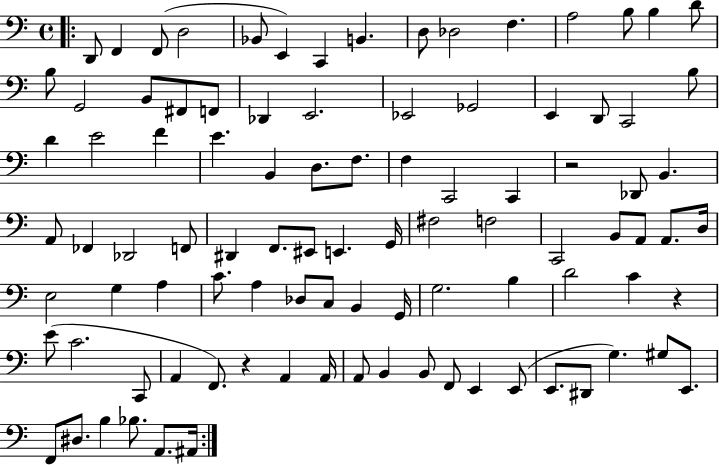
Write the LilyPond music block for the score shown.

{
  \clef bass
  \time 4/4
  \defaultTimeSignature
  \key c \major
  \repeat volta 2 { \bar ".|:" d,8 f,4 f,8( d2 | bes,8 e,4) c,4 b,4. | d8 des2 f4. | a2 b8 b4 d'8 | \break b8 g,2 b,8 fis,8 f,8 | des,4 e,2. | ees,2 ges,2 | e,4 d,8 c,2 b8 | \break d'4 e'2 f'4 | e'4. b,4 d8. f8. | f4 c,2 c,4 | r2 des,8 b,4. | \break a,8 fes,4 des,2 f,8 | dis,4 f,8. eis,8 e,4. g,16 | fis2 f2 | c,2 b,8 a,8 a,8. d16 | \break e2 g4 a4 | c'8. a4 des8 c8 b,4 g,16 | g2. b4 | d'2 c'4 r4 | \break e'8( c'2. c,8 | a,4 f,8.) r4 a,4 a,16 | a,8 b,4 b,8 f,8 e,4 e,8( | e,8. dis,8 g4.) gis8 e,8. | \break f,8 dis8. b4 bes8. a,8. ais,16 | }
}